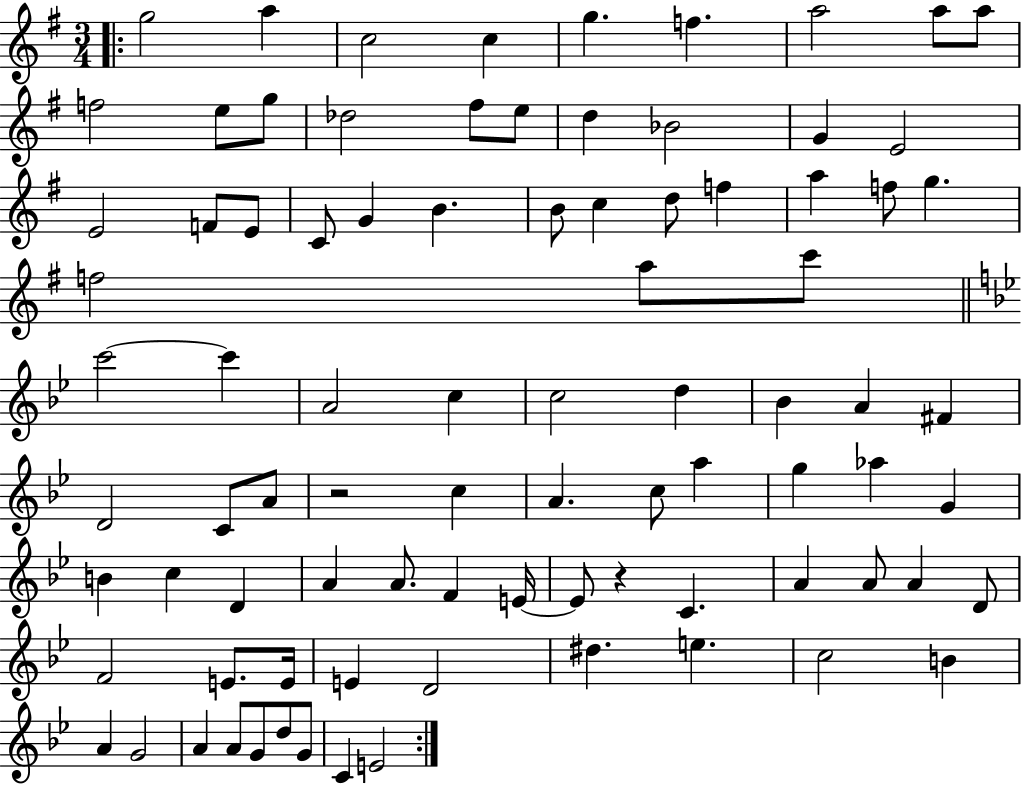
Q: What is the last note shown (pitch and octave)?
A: E4